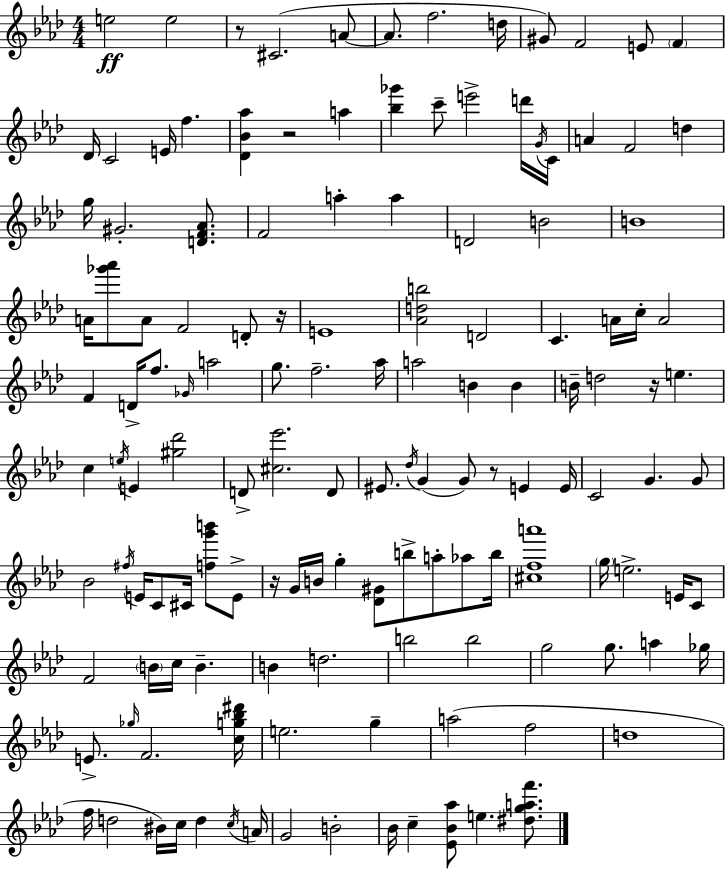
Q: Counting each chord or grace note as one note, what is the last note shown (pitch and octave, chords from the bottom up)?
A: [D#5,G5,A5,F6]